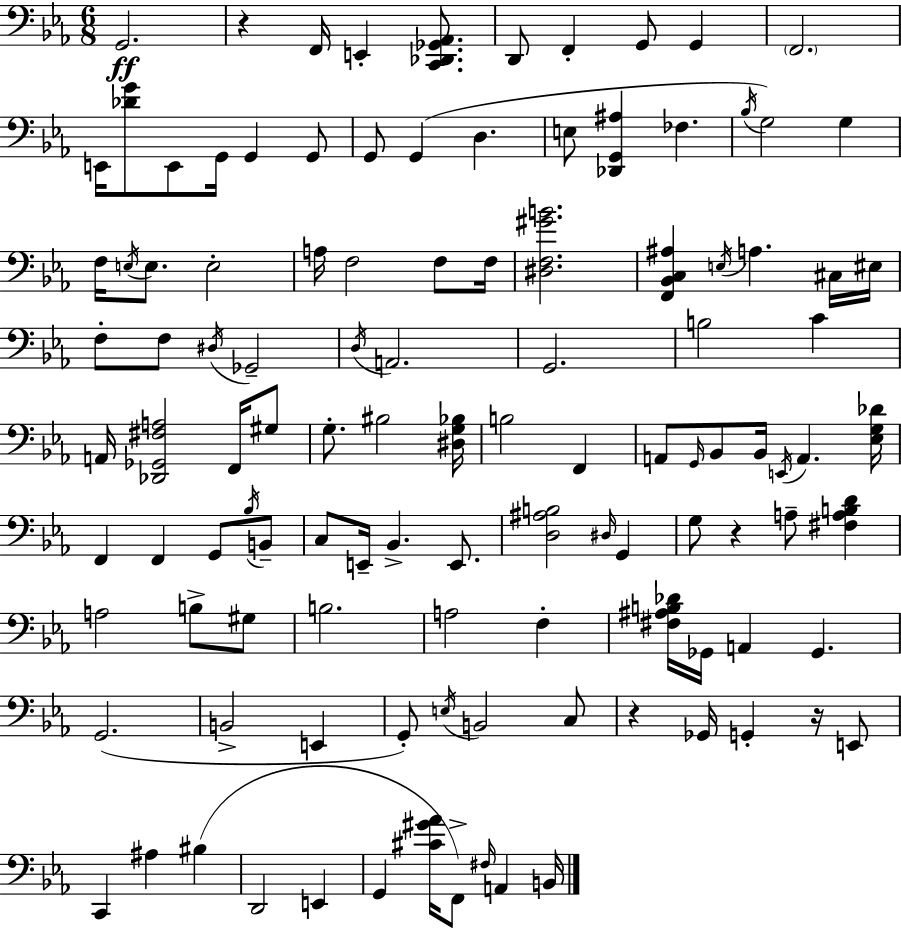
G2/h. R/q F2/s E2/q [C2,Db2,Gb2,Ab2]/e. D2/e F2/q G2/e G2/q F2/h. E2/s [Db4,G4]/e E2/e G2/s G2/q G2/e G2/e G2/q D3/q. E3/e [Db2,G2,A#3]/q Fb3/q. {Bb3/s} G3/h G3/q F3/s {E3/s} E3/e. E3/h A3/s F3/h F3/e F3/s [D#3,F3,G#4,B4]/h. [F2,Bb2,C3,A#3]/q {E3/s} A3/q. C#3/s E#3/s F3/e F3/e {D#3/s} Gb2/h {D3/s} A2/h. G2/h. B3/h C4/q A2/s [Db2,Gb2,F#3,A3]/h F2/s G#3/e G3/e. B#3/h [D#3,G3,Bb3]/s B3/h F2/q A2/e {G2/s} Bb2/e Bb2/s {E2/s} A2/q. [Eb3,G3,Db4]/s F2/q F2/q G2/e {Bb3/s} B2/e C3/e E2/s Bb2/q. E2/e. [D3,A#3,B3]/h {D#3/s} G2/q G3/e R/q A3/e [F#3,A3,B3,D4]/q A3/h B3/e G#3/e B3/h. A3/h F3/q [F#3,A#3,B3,Db4]/s Gb2/s A2/q Gb2/q. G2/h. B2/h E2/q G2/e {E3/s} B2/h C3/e R/q Gb2/s G2/q R/s E2/e C2/q A#3/q B#3/q D2/h E2/q G2/q [C#4,G#4,Ab4]/s F2/e {F#3/s} A2/q B2/s